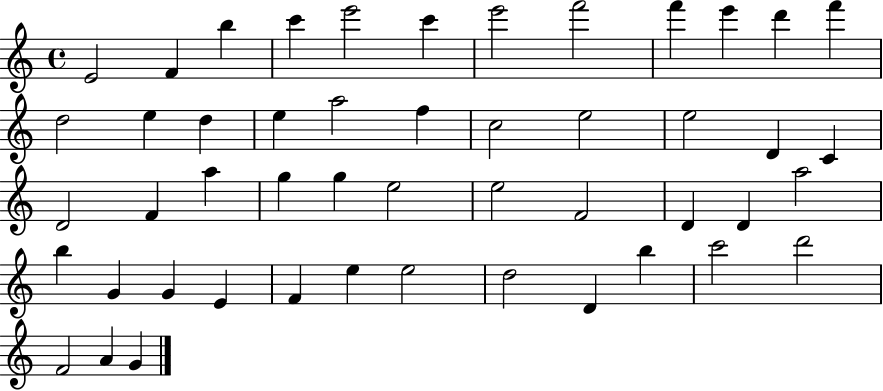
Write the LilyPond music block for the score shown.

{
  \clef treble
  \time 4/4
  \defaultTimeSignature
  \key c \major
  e'2 f'4 b''4 | c'''4 e'''2 c'''4 | e'''2 f'''2 | f'''4 e'''4 d'''4 f'''4 | \break d''2 e''4 d''4 | e''4 a''2 f''4 | c''2 e''2 | e''2 d'4 c'4 | \break d'2 f'4 a''4 | g''4 g''4 e''2 | e''2 f'2 | d'4 d'4 a''2 | \break b''4 g'4 g'4 e'4 | f'4 e''4 e''2 | d''2 d'4 b''4 | c'''2 d'''2 | \break f'2 a'4 g'4 | \bar "|."
}